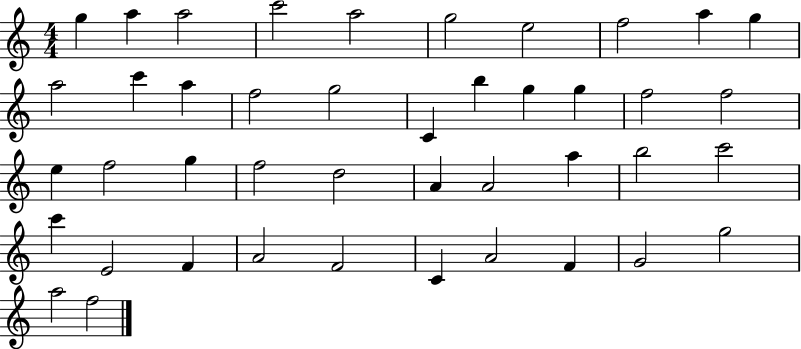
X:1
T:
M:4/4
L:1/8
K:C
g2 a2 a4 | c'4 a4 | g4 e4 | f4 a2 g2 |
a4 c'2 a2 | f4 g4 | C2 b2 g2 g2 | f4 f4 |
e2 f4 g2 | f4 d4 | A2 A4 a2 | b4 c'4 |
c'2 E4 F2 | A4 F4 | C2 A4 F2 | G4 g4 |
a4 f4 |]